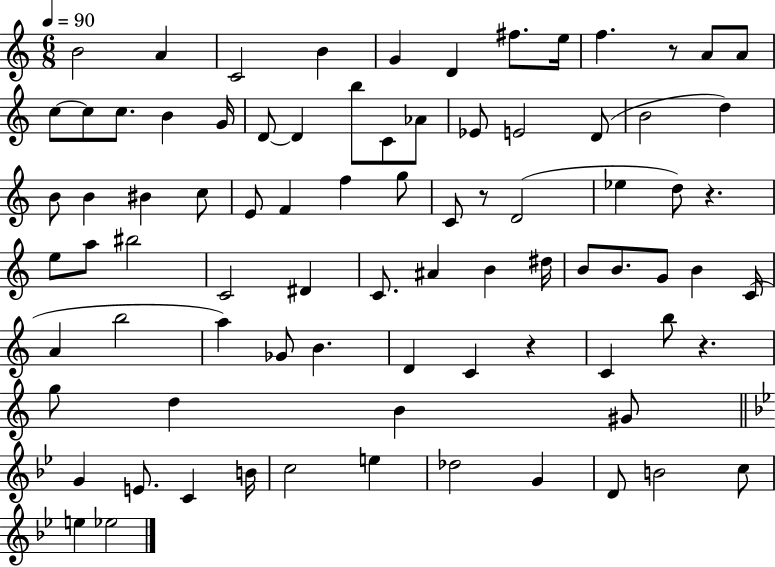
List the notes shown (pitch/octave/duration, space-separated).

B4/h A4/q C4/h B4/q G4/q D4/q F#5/e. E5/s F5/q. R/e A4/e A4/e C5/e C5/e C5/e. B4/q G4/s D4/e D4/q B5/e C4/e Ab4/e Eb4/e E4/h D4/e B4/h D5/q B4/e B4/q B#4/q C5/e E4/e F4/q F5/q G5/e C4/e R/e D4/h Eb5/q D5/e R/q. E5/e A5/e B#5/h C4/h D#4/q C4/e. A#4/q B4/q D#5/s B4/e B4/e. G4/e B4/q C4/s A4/q B5/h A5/q Gb4/e B4/q. D4/q C4/q R/q C4/q B5/e R/q. G5/e D5/q B4/q G#4/e G4/q E4/e. C4/q B4/s C5/h E5/q Db5/h G4/q D4/e B4/h C5/e E5/q Eb5/h